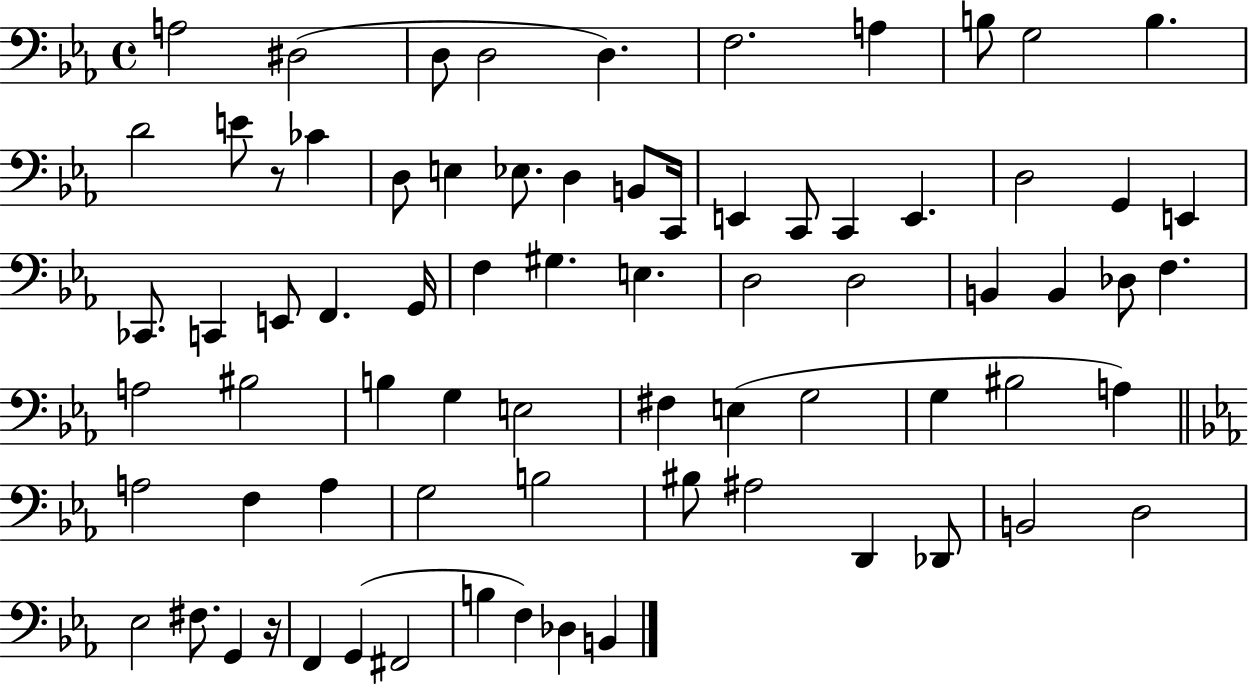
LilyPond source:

{
  \clef bass
  \time 4/4
  \defaultTimeSignature
  \key ees \major
  a2 dis2( | d8 d2 d4.) | f2. a4 | b8 g2 b4. | \break d'2 e'8 r8 ces'4 | d8 e4 ees8. d4 b,8 c,16 | e,4 c,8 c,4 e,4. | d2 g,4 e,4 | \break ces,8. c,4 e,8 f,4. g,16 | f4 gis4. e4. | d2 d2 | b,4 b,4 des8 f4. | \break a2 bis2 | b4 g4 e2 | fis4 e4( g2 | g4 bis2 a4) | \break \bar "||" \break \key ees \major a2 f4 a4 | g2 b2 | bis8 ais2 d,4 des,8 | b,2 d2 | \break ees2 fis8. g,4 r16 | f,4 g,4( fis,2 | b4 f4) des4 b,4 | \bar "|."
}